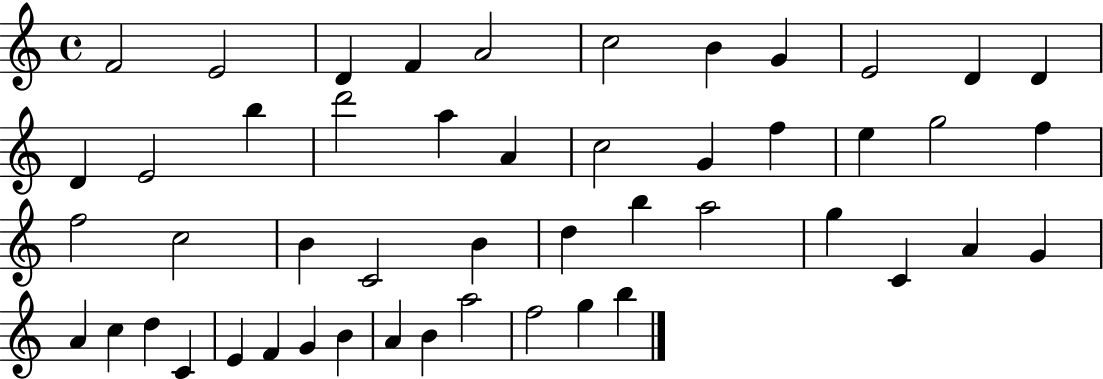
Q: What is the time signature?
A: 4/4